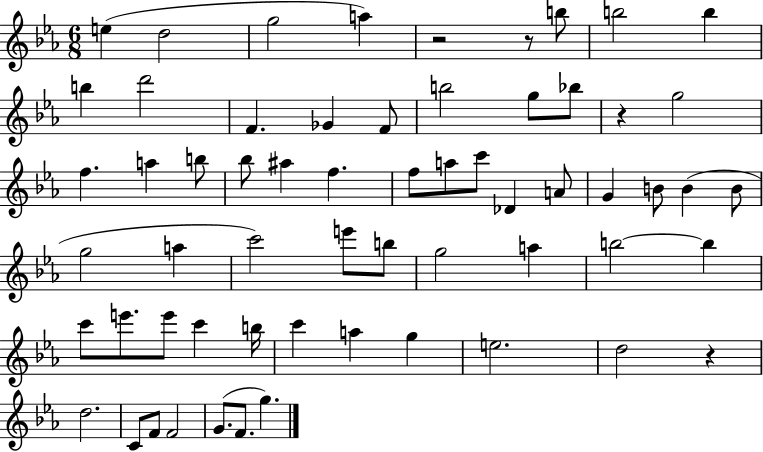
E5/q D5/h G5/h A5/q R/h R/e B5/e B5/h B5/q B5/q D6/h F4/q. Gb4/q F4/e B5/h G5/e Bb5/e R/q G5/h F5/q. A5/q B5/e Bb5/e A#5/q F5/q. F5/e A5/e C6/e Db4/q A4/e G4/q B4/e B4/q B4/e G5/h A5/q C6/h E6/e B5/e G5/h A5/q B5/h B5/q C6/e E6/e. E6/e C6/q B5/s C6/q A5/q G5/q E5/h. D5/h R/q D5/h. C4/e F4/e F4/h G4/e. F4/e. G5/q.